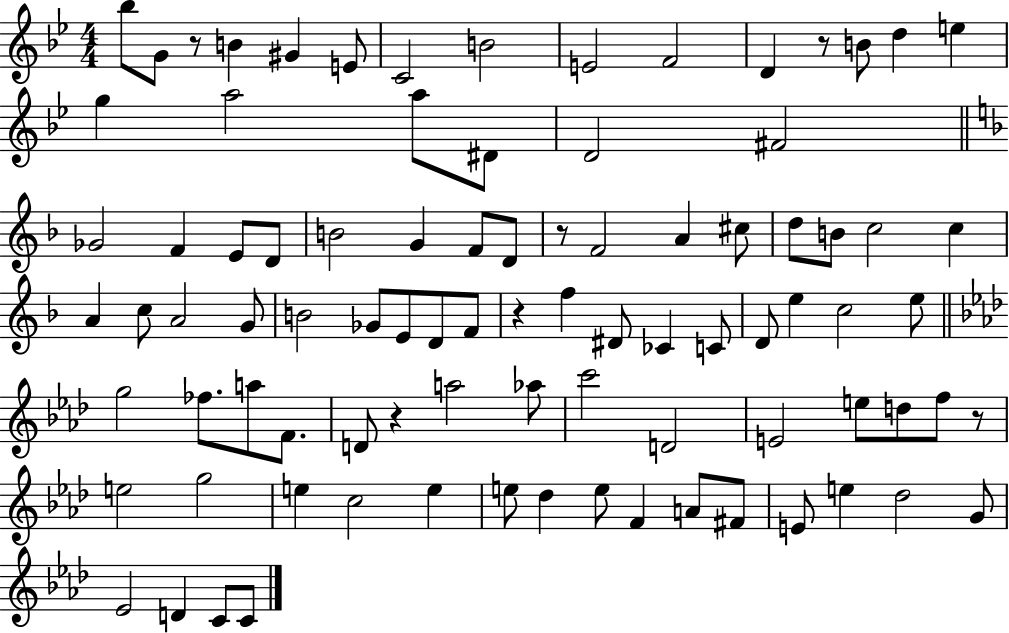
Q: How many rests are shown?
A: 6